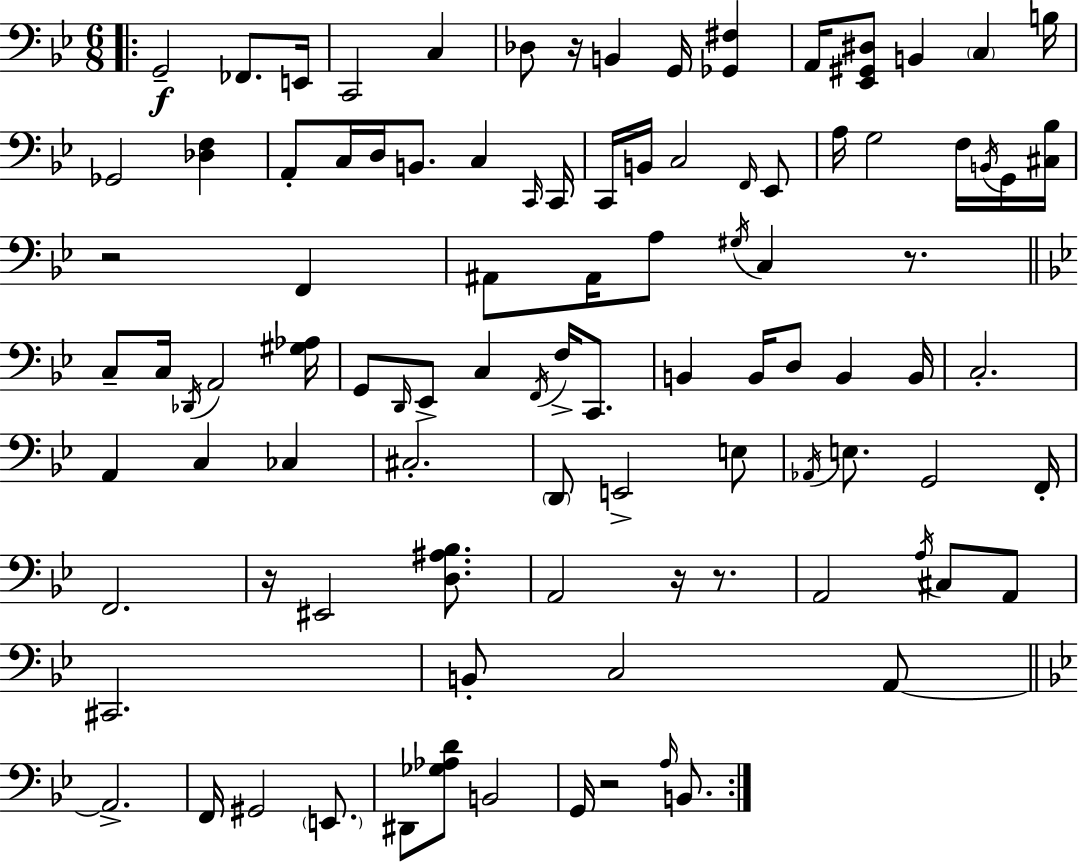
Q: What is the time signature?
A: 6/8